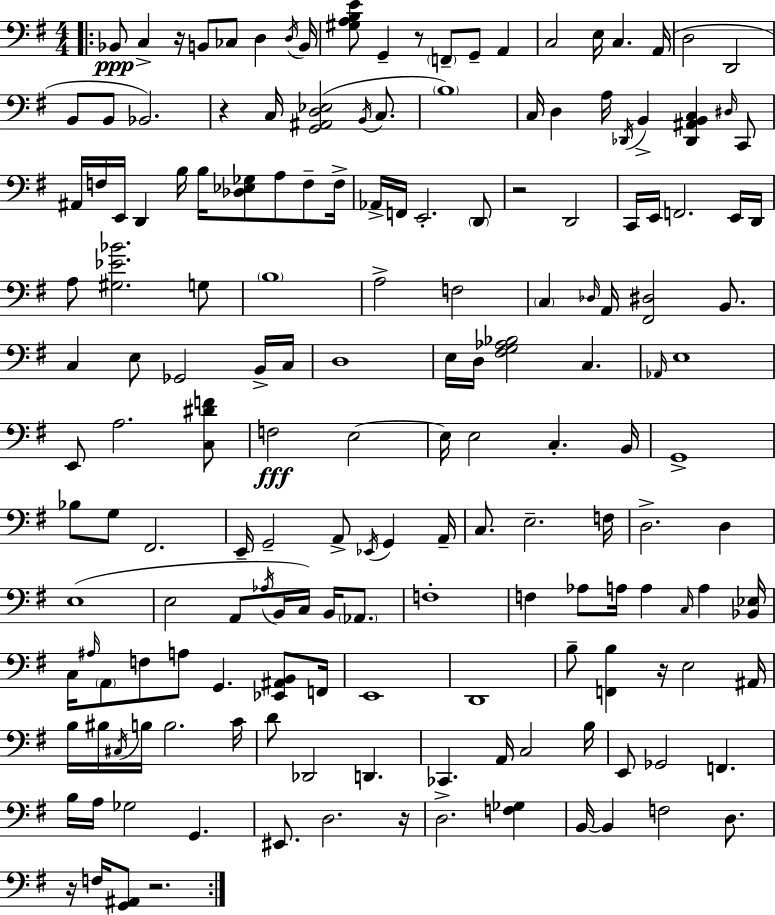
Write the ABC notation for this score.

X:1
T:
M:4/4
L:1/8
K:Em clef=bass
|: !ppp!_B,, !accent!C,2 z/2 =B,, _C, D,2 {/D,/2} =B,,/2 | [^G,A,B,E] !tenuto!=G,,2 z !tenuto!=F,, !tenuto!=G,, A,,2 | C,4 E,/2 C,3 (A,,/2 | D,4 D,,4 |
B,, B,, _B,,6) | z2 C,/2 ([G,,^A,,D,_E,]4 {/B,,/2} C,3/2 | B,8) | C,/2 D,2 A,/2 {/_D,,/2} !accent!B,,2 [_D,,^A,,B,,C,]2 {^D,/2} C,, |
^A,,/2 =F,/2 E,,/2 D,,2 B,/2 B,/2 [_D,_E,_G,] =A, !tenuto!=F, !accent!=F,/2 | !accent!_A,,/2 =F,,/2 .E,,6 D,, | z4 D,,4 | C,,/2 E,,/2 =F,,6 E,,/2 D,,/2 |
A, [^G,_E_B]6 =G, | B,8 | !accent!A,4 =F,4 | C,2 {_D,/2} A,,/2 [F,,^D,]4 B,,3/2 |
C,2 E, _G,,4 !accent!B,,/2 C,/2 | D,8 | E,/2 D,/2 [F,G,_A,_B,]4 C,3 | {_A,,/2} E,8 |
E,, A,6 [C,^D=F] | !fff!=F,4 E,4- | E,/2 E,4 .C,3 B,,/2 | !accent!G,,8 |
_B, G, F,,6 | !tenuto!E,,/2 !tenuto!G,,4 !accent!A,, {/_E,,/2} G,,2 !tenuto!A,,/2 | C,3/2 !tenuto!E,6 =F,/2 | !accent!D,6 D,2 |
(E,8 | E,4 A,, {/_A,/2} B,,/2 C,/2) B,,/2 _A,,3/2 | .=F,8 | =F,2 _A, =A,/2 =A,2 {C,/2} =A,2 [_B,,_E,]/2 |
C,/2 {^A,/2} =A,, =F, =A, G,,3 [_E,,^A,,B,,] =F,,/2 | E,,8 | D,,8 | !tenuto!B, [=F,,B,]2 z/2 E,4 ^A,,/2 |
B,/2 ^B,/2 {/^C,/2} =B,/2 =B,6 =C/2 | D _D,,4 =D,,3 | _C,,3 A,,/2 =C,4 B,/2 | E,, _G,,4 =F,,3 |
B,/2 A,/2 _G,4 =G,,3 | ^E,,3/2 D,6 z/2 | !accent!D,6 [=F,_G,]2 | B,,/2- B,,2 =F,4 D,3/2 |
z/2 =F,/2 [G,,^A,,] z6 :|